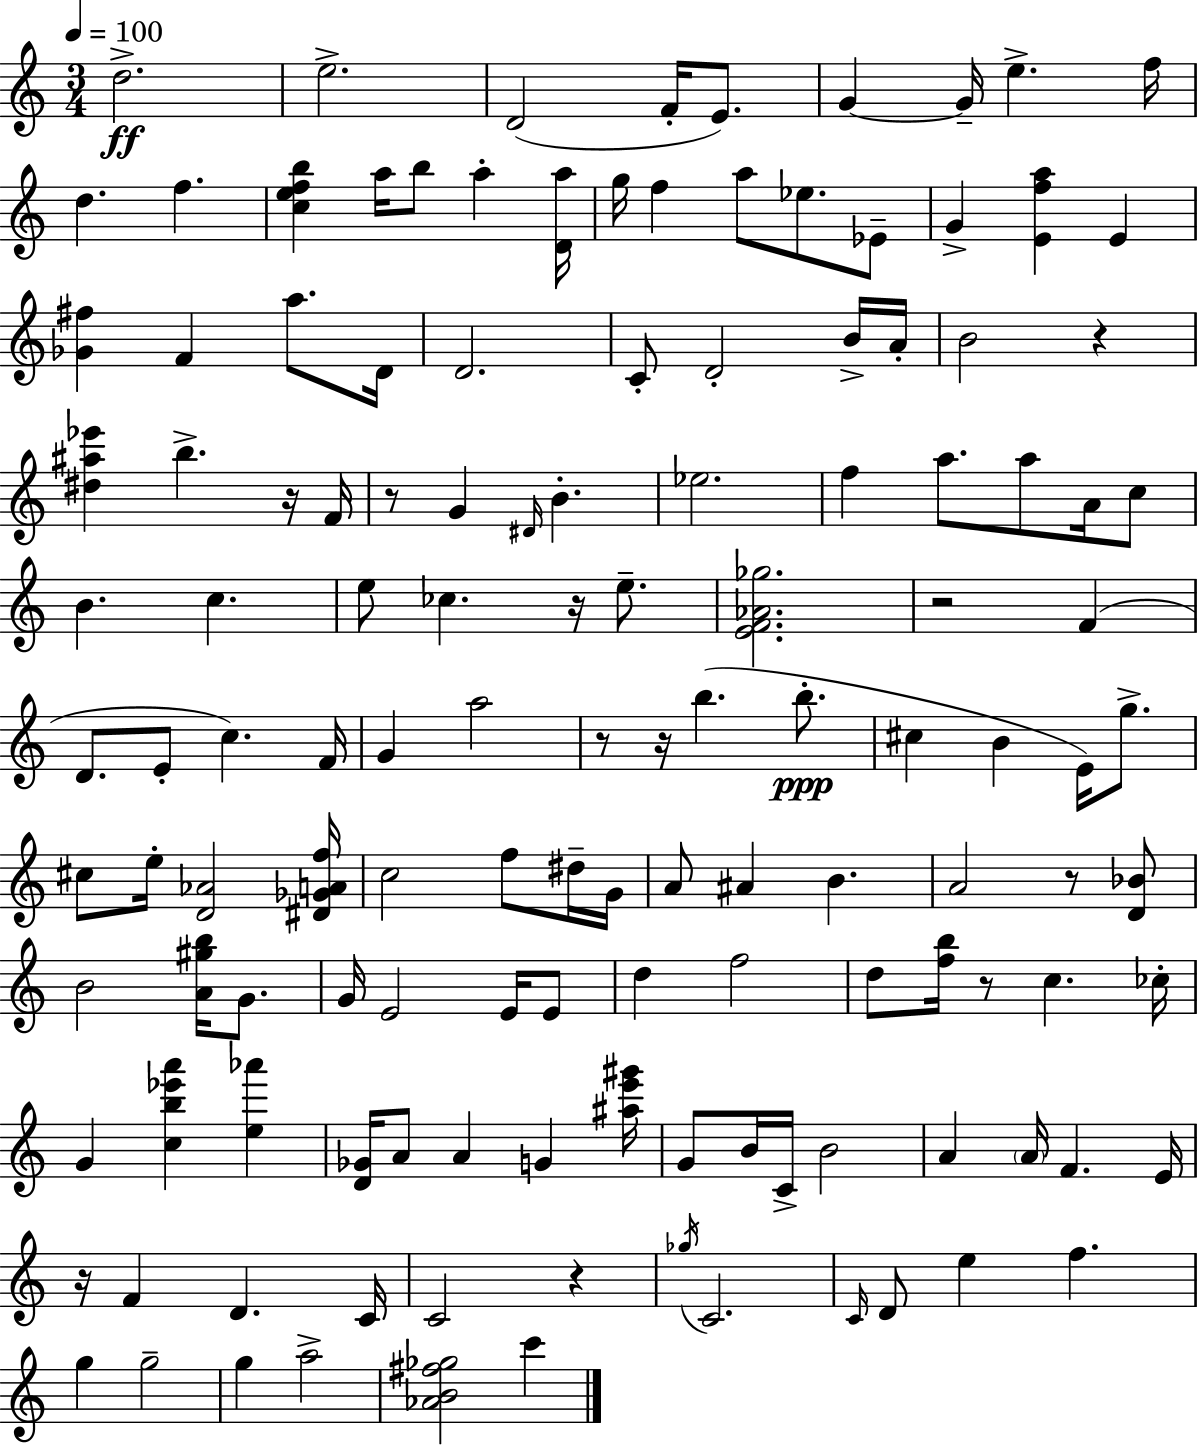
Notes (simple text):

D5/h. E5/h. D4/h F4/s E4/e. G4/q G4/s E5/q. F5/s D5/q. F5/q. [C5,E5,F5,B5]/q A5/s B5/e A5/q [D4,A5]/s G5/s F5/q A5/e Eb5/e. Eb4/e G4/q [E4,F5,A5]/q E4/q [Gb4,F#5]/q F4/q A5/e. D4/s D4/h. C4/e D4/h B4/s A4/s B4/h R/q [D#5,A#5,Eb6]/q B5/q. R/s F4/s R/e G4/q {D#4/s} B4/q. Eb5/h. F5/q A5/e. A5/e A4/s C5/e B4/q. C5/q. E5/e Cb5/q. R/s E5/e. [E4,F4,Ab4,Gb5]/h. R/h F4/q D4/e. E4/e C5/q. F4/s G4/q A5/h R/e R/s B5/q. B5/e. C#5/q B4/q E4/s G5/e. C#5/e E5/s [D4,Ab4]/h [D#4,Gb4,A4,F5]/s C5/h F5/e D#5/s G4/s A4/e A#4/q B4/q. A4/h R/e [D4,Bb4]/e B4/h [A4,G#5,B5]/s G4/e. G4/s E4/h E4/s E4/e D5/q F5/h D5/e [F5,B5]/s R/e C5/q. Cb5/s G4/q [C5,B5,Eb6,A6]/q [E5,Ab6]/q [D4,Gb4]/s A4/e A4/q G4/q [A#5,E6,G#6]/s G4/e B4/s C4/s B4/h A4/q A4/s F4/q. E4/s R/s F4/q D4/q. C4/s C4/h R/q {Gb5/s} C4/h. {C4/s} D4/e E5/q F5/q. G5/q G5/h G5/q A5/h [Ab4,B4,F#5,Gb5]/h C6/q